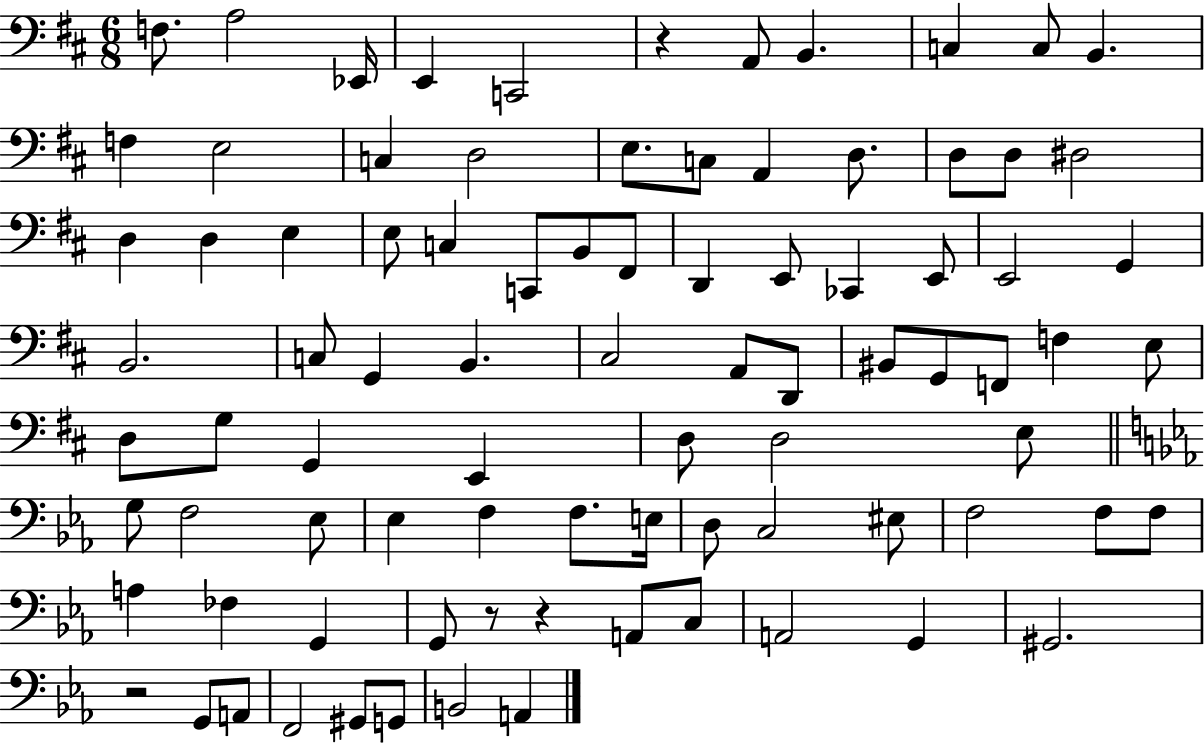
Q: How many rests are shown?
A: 4